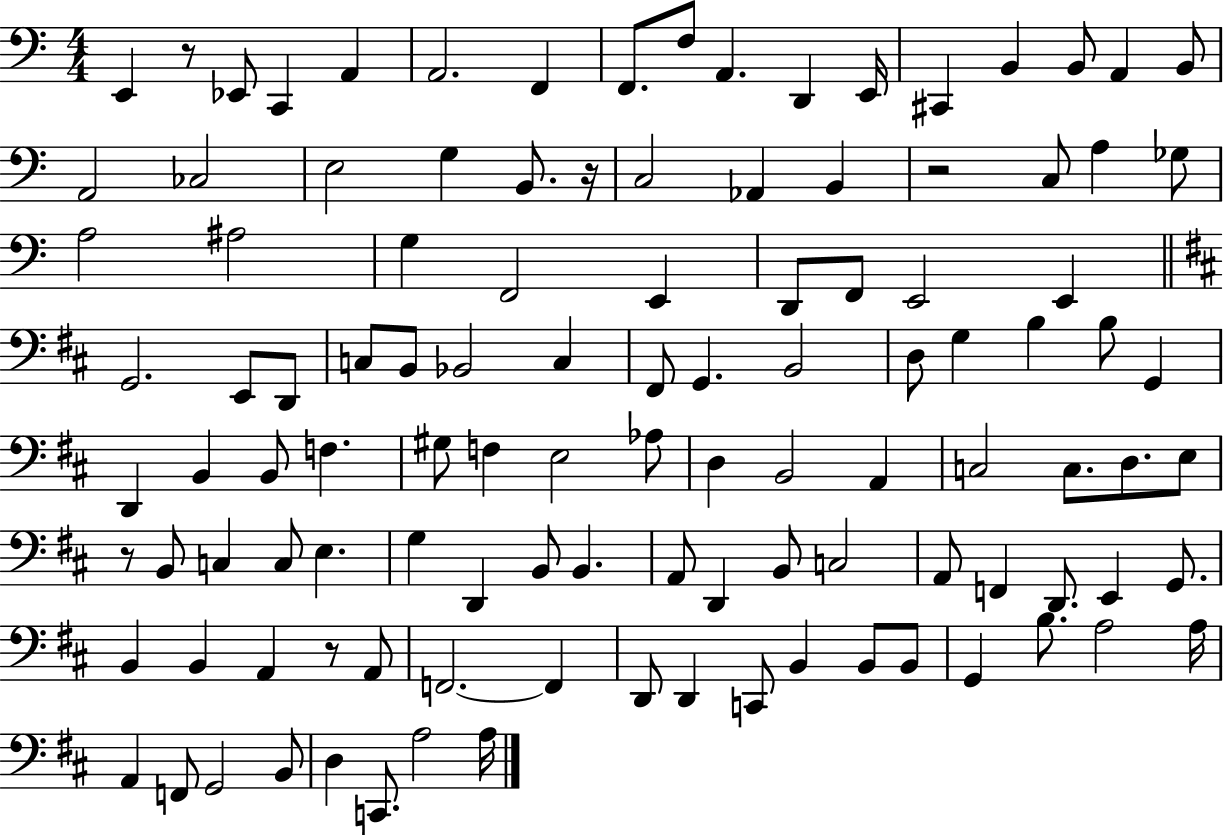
E2/q R/e Eb2/e C2/q A2/q A2/h. F2/q F2/e. F3/e A2/q. D2/q E2/s C#2/q B2/q B2/e A2/q B2/e A2/h Cb3/h E3/h G3/q B2/e. R/s C3/h Ab2/q B2/q R/h C3/e A3/q Gb3/e A3/h A#3/h G3/q F2/h E2/q D2/e F2/e E2/h E2/q G2/h. E2/e D2/e C3/e B2/e Bb2/h C3/q F#2/e G2/q. B2/h D3/e G3/q B3/q B3/e G2/q D2/q B2/q B2/e F3/q. G#3/e F3/q E3/h Ab3/e D3/q B2/h A2/q C3/h C3/e. D3/e. E3/e R/e B2/e C3/q C3/e E3/q. G3/q D2/q B2/e B2/q. A2/e D2/q B2/e C3/h A2/e F2/q D2/e. E2/q G2/e. B2/q B2/q A2/q R/e A2/e F2/h. F2/q D2/e D2/q C2/e B2/q B2/e B2/e G2/q B3/e. A3/h A3/s A2/q F2/e G2/h B2/e D3/q C2/e. A3/h A3/s